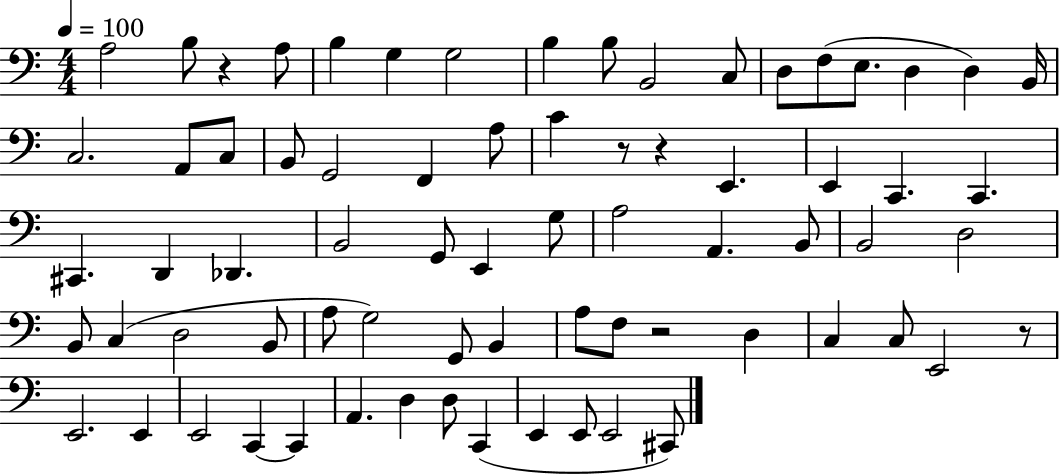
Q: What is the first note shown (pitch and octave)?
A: A3